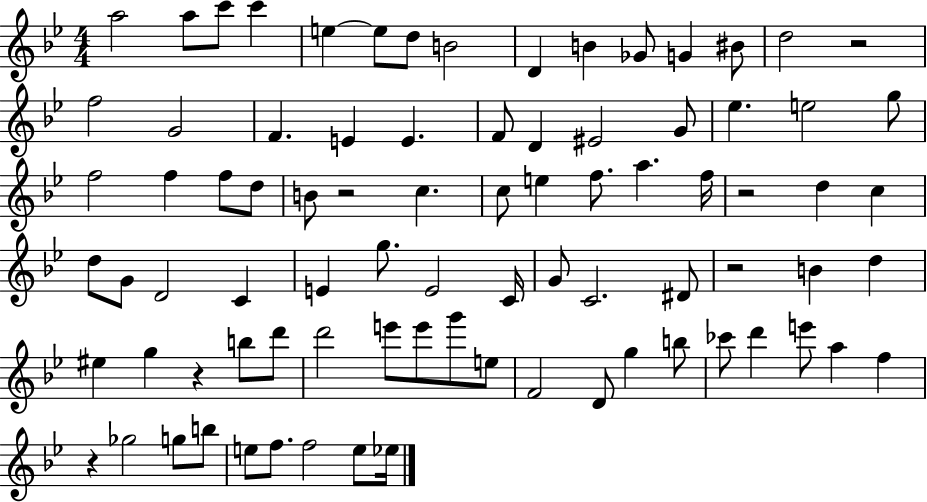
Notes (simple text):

A5/h A5/e C6/e C6/q E5/q E5/e D5/e B4/h D4/q B4/q Gb4/e G4/q B#4/e D5/h R/h F5/h G4/h F4/q. E4/q E4/q. F4/e D4/q E#4/h G4/e Eb5/q. E5/h G5/e F5/h F5/q F5/e D5/e B4/e R/h C5/q. C5/e E5/q F5/e. A5/q. F5/s R/h D5/q C5/q D5/e G4/e D4/h C4/q E4/q G5/e. E4/h C4/s G4/e C4/h. D#4/e R/h B4/q D5/q E#5/q G5/q R/q B5/e D6/e D6/h E6/e E6/e G6/e E5/e F4/h D4/e G5/q B5/e Cb6/e D6/q E6/e A5/q F5/q R/q Gb5/h G5/e B5/e E5/e F5/e. F5/h E5/e Eb5/s